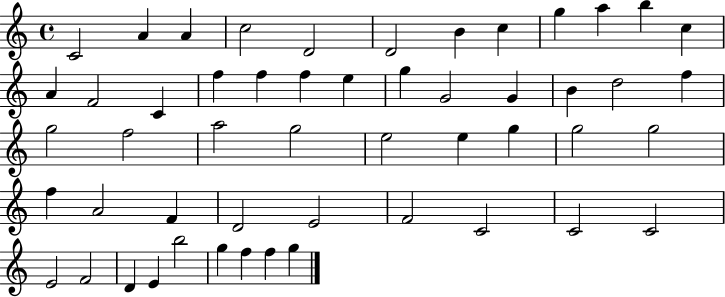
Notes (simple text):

C4/h A4/q A4/q C5/h D4/h D4/h B4/q C5/q G5/q A5/q B5/q C5/q A4/q F4/h C4/q F5/q F5/q F5/q E5/q G5/q G4/h G4/q B4/q D5/h F5/q G5/h F5/h A5/h G5/h E5/h E5/q G5/q G5/h G5/h F5/q A4/h F4/q D4/h E4/h F4/h C4/h C4/h C4/h E4/h F4/h D4/q E4/q B5/h G5/q F5/q F5/q G5/q